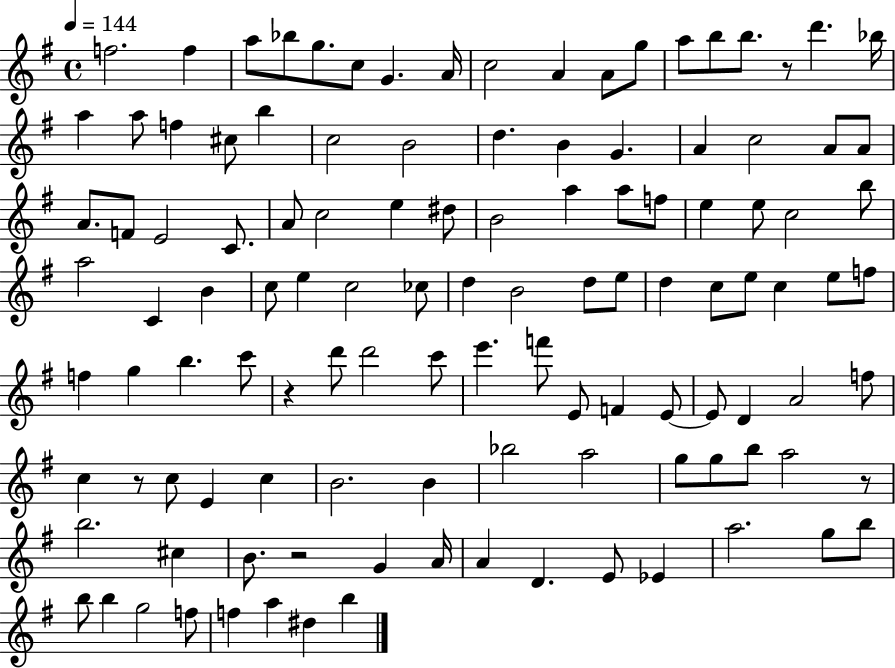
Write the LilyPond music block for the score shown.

{
  \clef treble
  \time 4/4
  \defaultTimeSignature
  \key g \major
  \tempo 4 = 144
  f''2. f''4 | a''8 bes''8 g''8. c''8 g'4. a'16 | c''2 a'4 a'8 g''8 | a''8 b''8 b''8. r8 d'''4. bes''16 | \break a''4 a''8 f''4 cis''8 b''4 | c''2 b'2 | d''4. b'4 g'4. | a'4 c''2 a'8 a'8 | \break a'8. f'8 e'2 c'8. | a'8 c''2 e''4 dis''8 | b'2 a''4 a''8 f''8 | e''4 e''8 c''2 b''8 | \break a''2 c'4 b'4 | c''8 e''4 c''2 ces''8 | d''4 b'2 d''8 e''8 | d''4 c''8 e''8 c''4 e''8 f''8 | \break f''4 g''4 b''4. c'''8 | r4 d'''8 d'''2 c'''8 | e'''4. f'''8 e'8 f'4 e'8~ | e'8 d'4 a'2 f''8 | \break c''4 r8 c''8 e'4 c''4 | b'2. b'4 | bes''2 a''2 | g''8 g''8 b''8 a''2 r8 | \break b''2. cis''4 | b'8. r2 g'4 a'16 | a'4 d'4. e'8 ees'4 | a''2. g''8 b''8 | \break b''8 b''4 g''2 f''8 | f''4 a''4 dis''4 b''4 | \bar "|."
}